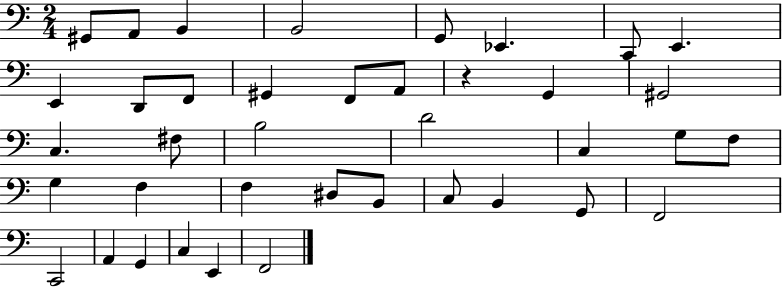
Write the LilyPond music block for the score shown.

{
  \clef bass
  \numericTimeSignature
  \time 2/4
  \key c \major
  gis,8 a,8 b,4 | b,2 | g,8 ees,4. | c,8 e,4. | \break e,4 d,8 f,8 | gis,4 f,8 a,8 | r4 g,4 | gis,2 | \break c4. fis8 | b2 | d'2 | c4 g8 f8 | \break g4 f4 | f4 dis8 b,8 | c8 b,4 g,8 | f,2 | \break c,2 | a,4 g,4 | c4 e,4 | f,2 | \break \bar "|."
}